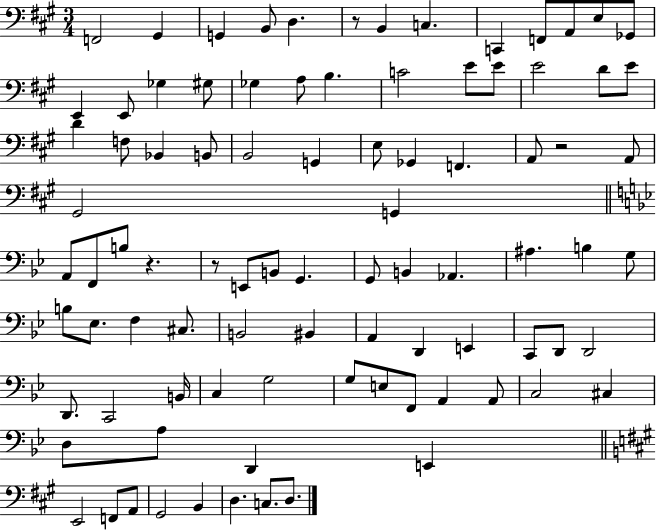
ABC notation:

X:1
T:
M:3/4
L:1/8
K:A clef=bass
=F,,4 G,,2 | =G,,2 B,, D,3 | z B,,2 =C,3 | =C,,2 =F,, A,, E, _G,, |
E,,2 E,, _G,2 ^G, | _G,2 A, B,3 | =C4 E E | E4 D E |
D2 =F, _B,,2 =B,, | B,,4 =G,,2 | E, _G,,2 =F,,3 | A,, z4 A,, |
G,,4 =G,,2 ||
K:Bb clef=bass
A,, F,, =B, z3 | z =E,, =B,, G,,3 | G,, =B,,2 _A,,3 | ^A,3 =B,2 G, |
=B, E,3/2 F,2 ^C,3/2 | =B,,4 ^B,,2 | A,,2 D,,2 =E,,2 | C,, D,, D,,4 |
D,,3/2 C,,4 =B,,/2 | C,2 G,4 | G, =E, F,, A,,2 A,, | C,4 ^C,2 |
D, A, D,,2 =E,,2 ||
K:A clef=bass
E,,4 =F,, A,, | G,,4 B,,2 | D,3 =C,3/2 D,3/2 |]